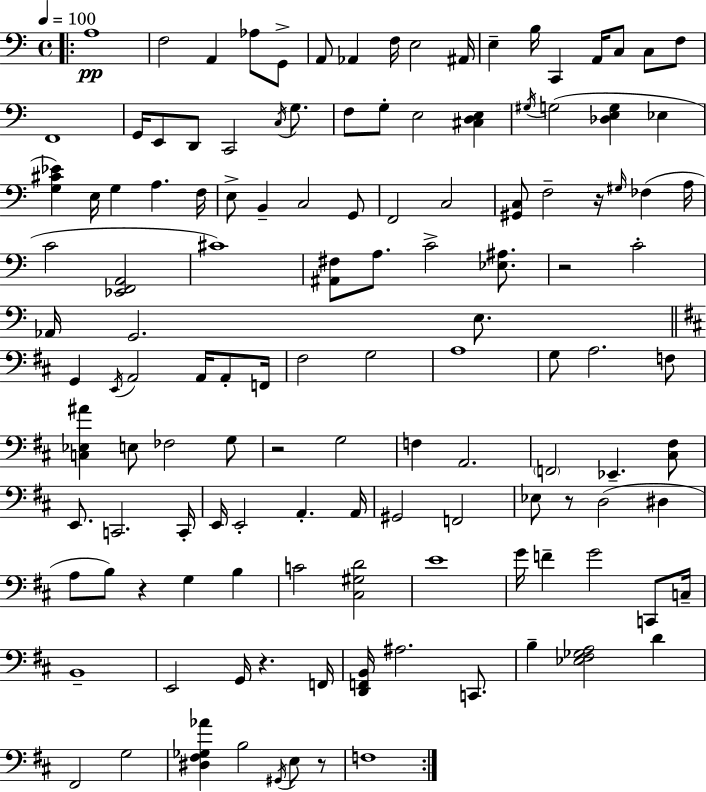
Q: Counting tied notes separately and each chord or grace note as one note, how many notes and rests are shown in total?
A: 129